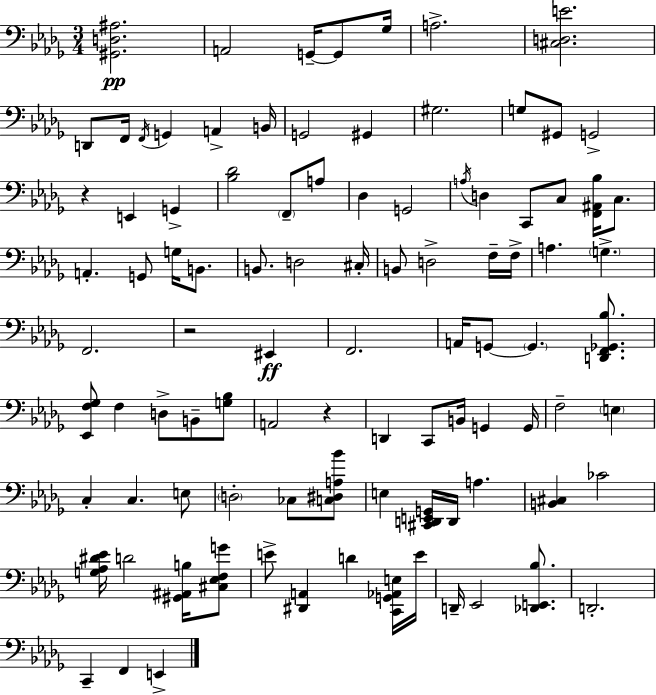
[G#2,D3,A#3]/h. A2/h G2/s G2/e Gb3/s A3/h. [C#3,D3,E4]/h. D2/e F2/s {F2/s} G2/q A2/q B2/s G2/h G#2/q G#3/h. G3/e G#2/e G2/h R/q E2/q G2/q [Bb3,Db4]/h F2/e A3/e Db3/q G2/h {A3/s} D3/q C2/e C3/e [F2,A#2,Bb3]/s C3/e. A2/q. G2/e G3/s B2/e. B2/e. D3/h C#3/s B2/e D3/h F3/s F3/s A3/q. G3/q. F2/h. R/h E#2/q F2/h. A2/s G2/e G2/q. [D2,F2,Gb2,Bb3]/e. [Eb2,F3,Gb3]/e F3/q D3/e B2/e [G3,Bb3]/e A2/h R/q D2/q C2/e B2/s G2/q G2/s F3/h E3/q C3/q C3/q. E3/e D3/h Cb3/e [C3,D#3,A3,Bb4]/e E3/q [C#2,D2,E2,G2]/s D2/s A3/q. [B2,C#3]/q Cb4/h [G3,Ab3,D#4,Eb4]/s D4/h [G#2,A#2,B3]/s [C#3,Eb3,F3,G4]/e E4/e [D#2,A2]/q D4/q [C2,G2,Ab2,E3]/s E4/s D2/s Eb2/h [Db2,E2,Bb3]/e. D2/h. C2/q F2/q E2/q